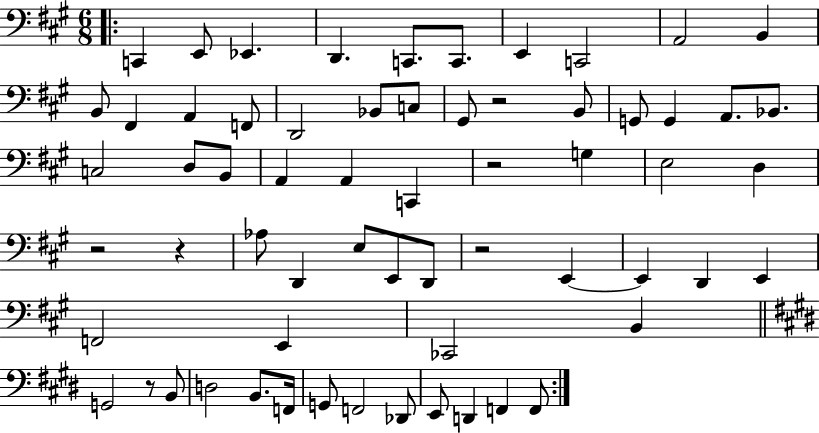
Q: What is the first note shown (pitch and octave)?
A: C2